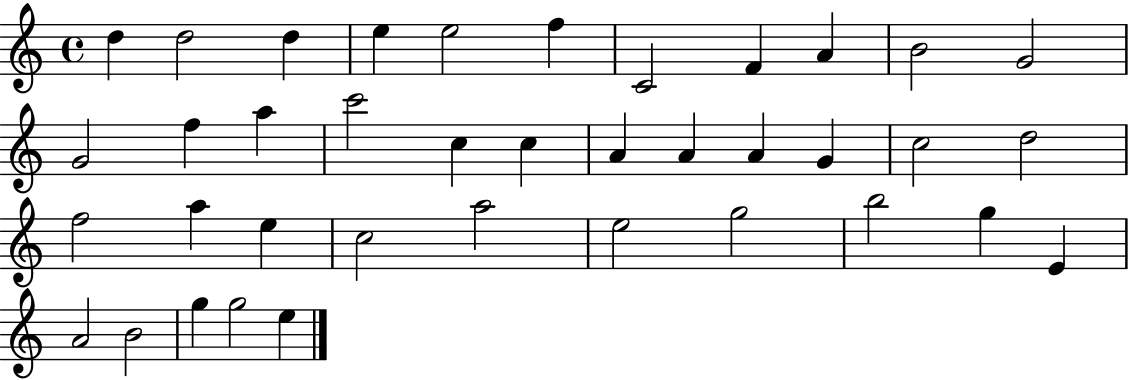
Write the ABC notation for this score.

X:1
T:
M:C
L:1/8
K:C
d2 d4 d2 | e2 e4 f2 | C4 F2 A2 | B4 G4 |
G4 f2 a2 | c'4 c2 c2 | A2 A2 A2 G2 | c4 d4 |
f4 a2 e2 | c4 a4 | e4 g4 | b4 g2 E2 |
A4 B4 | g2 g4 e2 |]